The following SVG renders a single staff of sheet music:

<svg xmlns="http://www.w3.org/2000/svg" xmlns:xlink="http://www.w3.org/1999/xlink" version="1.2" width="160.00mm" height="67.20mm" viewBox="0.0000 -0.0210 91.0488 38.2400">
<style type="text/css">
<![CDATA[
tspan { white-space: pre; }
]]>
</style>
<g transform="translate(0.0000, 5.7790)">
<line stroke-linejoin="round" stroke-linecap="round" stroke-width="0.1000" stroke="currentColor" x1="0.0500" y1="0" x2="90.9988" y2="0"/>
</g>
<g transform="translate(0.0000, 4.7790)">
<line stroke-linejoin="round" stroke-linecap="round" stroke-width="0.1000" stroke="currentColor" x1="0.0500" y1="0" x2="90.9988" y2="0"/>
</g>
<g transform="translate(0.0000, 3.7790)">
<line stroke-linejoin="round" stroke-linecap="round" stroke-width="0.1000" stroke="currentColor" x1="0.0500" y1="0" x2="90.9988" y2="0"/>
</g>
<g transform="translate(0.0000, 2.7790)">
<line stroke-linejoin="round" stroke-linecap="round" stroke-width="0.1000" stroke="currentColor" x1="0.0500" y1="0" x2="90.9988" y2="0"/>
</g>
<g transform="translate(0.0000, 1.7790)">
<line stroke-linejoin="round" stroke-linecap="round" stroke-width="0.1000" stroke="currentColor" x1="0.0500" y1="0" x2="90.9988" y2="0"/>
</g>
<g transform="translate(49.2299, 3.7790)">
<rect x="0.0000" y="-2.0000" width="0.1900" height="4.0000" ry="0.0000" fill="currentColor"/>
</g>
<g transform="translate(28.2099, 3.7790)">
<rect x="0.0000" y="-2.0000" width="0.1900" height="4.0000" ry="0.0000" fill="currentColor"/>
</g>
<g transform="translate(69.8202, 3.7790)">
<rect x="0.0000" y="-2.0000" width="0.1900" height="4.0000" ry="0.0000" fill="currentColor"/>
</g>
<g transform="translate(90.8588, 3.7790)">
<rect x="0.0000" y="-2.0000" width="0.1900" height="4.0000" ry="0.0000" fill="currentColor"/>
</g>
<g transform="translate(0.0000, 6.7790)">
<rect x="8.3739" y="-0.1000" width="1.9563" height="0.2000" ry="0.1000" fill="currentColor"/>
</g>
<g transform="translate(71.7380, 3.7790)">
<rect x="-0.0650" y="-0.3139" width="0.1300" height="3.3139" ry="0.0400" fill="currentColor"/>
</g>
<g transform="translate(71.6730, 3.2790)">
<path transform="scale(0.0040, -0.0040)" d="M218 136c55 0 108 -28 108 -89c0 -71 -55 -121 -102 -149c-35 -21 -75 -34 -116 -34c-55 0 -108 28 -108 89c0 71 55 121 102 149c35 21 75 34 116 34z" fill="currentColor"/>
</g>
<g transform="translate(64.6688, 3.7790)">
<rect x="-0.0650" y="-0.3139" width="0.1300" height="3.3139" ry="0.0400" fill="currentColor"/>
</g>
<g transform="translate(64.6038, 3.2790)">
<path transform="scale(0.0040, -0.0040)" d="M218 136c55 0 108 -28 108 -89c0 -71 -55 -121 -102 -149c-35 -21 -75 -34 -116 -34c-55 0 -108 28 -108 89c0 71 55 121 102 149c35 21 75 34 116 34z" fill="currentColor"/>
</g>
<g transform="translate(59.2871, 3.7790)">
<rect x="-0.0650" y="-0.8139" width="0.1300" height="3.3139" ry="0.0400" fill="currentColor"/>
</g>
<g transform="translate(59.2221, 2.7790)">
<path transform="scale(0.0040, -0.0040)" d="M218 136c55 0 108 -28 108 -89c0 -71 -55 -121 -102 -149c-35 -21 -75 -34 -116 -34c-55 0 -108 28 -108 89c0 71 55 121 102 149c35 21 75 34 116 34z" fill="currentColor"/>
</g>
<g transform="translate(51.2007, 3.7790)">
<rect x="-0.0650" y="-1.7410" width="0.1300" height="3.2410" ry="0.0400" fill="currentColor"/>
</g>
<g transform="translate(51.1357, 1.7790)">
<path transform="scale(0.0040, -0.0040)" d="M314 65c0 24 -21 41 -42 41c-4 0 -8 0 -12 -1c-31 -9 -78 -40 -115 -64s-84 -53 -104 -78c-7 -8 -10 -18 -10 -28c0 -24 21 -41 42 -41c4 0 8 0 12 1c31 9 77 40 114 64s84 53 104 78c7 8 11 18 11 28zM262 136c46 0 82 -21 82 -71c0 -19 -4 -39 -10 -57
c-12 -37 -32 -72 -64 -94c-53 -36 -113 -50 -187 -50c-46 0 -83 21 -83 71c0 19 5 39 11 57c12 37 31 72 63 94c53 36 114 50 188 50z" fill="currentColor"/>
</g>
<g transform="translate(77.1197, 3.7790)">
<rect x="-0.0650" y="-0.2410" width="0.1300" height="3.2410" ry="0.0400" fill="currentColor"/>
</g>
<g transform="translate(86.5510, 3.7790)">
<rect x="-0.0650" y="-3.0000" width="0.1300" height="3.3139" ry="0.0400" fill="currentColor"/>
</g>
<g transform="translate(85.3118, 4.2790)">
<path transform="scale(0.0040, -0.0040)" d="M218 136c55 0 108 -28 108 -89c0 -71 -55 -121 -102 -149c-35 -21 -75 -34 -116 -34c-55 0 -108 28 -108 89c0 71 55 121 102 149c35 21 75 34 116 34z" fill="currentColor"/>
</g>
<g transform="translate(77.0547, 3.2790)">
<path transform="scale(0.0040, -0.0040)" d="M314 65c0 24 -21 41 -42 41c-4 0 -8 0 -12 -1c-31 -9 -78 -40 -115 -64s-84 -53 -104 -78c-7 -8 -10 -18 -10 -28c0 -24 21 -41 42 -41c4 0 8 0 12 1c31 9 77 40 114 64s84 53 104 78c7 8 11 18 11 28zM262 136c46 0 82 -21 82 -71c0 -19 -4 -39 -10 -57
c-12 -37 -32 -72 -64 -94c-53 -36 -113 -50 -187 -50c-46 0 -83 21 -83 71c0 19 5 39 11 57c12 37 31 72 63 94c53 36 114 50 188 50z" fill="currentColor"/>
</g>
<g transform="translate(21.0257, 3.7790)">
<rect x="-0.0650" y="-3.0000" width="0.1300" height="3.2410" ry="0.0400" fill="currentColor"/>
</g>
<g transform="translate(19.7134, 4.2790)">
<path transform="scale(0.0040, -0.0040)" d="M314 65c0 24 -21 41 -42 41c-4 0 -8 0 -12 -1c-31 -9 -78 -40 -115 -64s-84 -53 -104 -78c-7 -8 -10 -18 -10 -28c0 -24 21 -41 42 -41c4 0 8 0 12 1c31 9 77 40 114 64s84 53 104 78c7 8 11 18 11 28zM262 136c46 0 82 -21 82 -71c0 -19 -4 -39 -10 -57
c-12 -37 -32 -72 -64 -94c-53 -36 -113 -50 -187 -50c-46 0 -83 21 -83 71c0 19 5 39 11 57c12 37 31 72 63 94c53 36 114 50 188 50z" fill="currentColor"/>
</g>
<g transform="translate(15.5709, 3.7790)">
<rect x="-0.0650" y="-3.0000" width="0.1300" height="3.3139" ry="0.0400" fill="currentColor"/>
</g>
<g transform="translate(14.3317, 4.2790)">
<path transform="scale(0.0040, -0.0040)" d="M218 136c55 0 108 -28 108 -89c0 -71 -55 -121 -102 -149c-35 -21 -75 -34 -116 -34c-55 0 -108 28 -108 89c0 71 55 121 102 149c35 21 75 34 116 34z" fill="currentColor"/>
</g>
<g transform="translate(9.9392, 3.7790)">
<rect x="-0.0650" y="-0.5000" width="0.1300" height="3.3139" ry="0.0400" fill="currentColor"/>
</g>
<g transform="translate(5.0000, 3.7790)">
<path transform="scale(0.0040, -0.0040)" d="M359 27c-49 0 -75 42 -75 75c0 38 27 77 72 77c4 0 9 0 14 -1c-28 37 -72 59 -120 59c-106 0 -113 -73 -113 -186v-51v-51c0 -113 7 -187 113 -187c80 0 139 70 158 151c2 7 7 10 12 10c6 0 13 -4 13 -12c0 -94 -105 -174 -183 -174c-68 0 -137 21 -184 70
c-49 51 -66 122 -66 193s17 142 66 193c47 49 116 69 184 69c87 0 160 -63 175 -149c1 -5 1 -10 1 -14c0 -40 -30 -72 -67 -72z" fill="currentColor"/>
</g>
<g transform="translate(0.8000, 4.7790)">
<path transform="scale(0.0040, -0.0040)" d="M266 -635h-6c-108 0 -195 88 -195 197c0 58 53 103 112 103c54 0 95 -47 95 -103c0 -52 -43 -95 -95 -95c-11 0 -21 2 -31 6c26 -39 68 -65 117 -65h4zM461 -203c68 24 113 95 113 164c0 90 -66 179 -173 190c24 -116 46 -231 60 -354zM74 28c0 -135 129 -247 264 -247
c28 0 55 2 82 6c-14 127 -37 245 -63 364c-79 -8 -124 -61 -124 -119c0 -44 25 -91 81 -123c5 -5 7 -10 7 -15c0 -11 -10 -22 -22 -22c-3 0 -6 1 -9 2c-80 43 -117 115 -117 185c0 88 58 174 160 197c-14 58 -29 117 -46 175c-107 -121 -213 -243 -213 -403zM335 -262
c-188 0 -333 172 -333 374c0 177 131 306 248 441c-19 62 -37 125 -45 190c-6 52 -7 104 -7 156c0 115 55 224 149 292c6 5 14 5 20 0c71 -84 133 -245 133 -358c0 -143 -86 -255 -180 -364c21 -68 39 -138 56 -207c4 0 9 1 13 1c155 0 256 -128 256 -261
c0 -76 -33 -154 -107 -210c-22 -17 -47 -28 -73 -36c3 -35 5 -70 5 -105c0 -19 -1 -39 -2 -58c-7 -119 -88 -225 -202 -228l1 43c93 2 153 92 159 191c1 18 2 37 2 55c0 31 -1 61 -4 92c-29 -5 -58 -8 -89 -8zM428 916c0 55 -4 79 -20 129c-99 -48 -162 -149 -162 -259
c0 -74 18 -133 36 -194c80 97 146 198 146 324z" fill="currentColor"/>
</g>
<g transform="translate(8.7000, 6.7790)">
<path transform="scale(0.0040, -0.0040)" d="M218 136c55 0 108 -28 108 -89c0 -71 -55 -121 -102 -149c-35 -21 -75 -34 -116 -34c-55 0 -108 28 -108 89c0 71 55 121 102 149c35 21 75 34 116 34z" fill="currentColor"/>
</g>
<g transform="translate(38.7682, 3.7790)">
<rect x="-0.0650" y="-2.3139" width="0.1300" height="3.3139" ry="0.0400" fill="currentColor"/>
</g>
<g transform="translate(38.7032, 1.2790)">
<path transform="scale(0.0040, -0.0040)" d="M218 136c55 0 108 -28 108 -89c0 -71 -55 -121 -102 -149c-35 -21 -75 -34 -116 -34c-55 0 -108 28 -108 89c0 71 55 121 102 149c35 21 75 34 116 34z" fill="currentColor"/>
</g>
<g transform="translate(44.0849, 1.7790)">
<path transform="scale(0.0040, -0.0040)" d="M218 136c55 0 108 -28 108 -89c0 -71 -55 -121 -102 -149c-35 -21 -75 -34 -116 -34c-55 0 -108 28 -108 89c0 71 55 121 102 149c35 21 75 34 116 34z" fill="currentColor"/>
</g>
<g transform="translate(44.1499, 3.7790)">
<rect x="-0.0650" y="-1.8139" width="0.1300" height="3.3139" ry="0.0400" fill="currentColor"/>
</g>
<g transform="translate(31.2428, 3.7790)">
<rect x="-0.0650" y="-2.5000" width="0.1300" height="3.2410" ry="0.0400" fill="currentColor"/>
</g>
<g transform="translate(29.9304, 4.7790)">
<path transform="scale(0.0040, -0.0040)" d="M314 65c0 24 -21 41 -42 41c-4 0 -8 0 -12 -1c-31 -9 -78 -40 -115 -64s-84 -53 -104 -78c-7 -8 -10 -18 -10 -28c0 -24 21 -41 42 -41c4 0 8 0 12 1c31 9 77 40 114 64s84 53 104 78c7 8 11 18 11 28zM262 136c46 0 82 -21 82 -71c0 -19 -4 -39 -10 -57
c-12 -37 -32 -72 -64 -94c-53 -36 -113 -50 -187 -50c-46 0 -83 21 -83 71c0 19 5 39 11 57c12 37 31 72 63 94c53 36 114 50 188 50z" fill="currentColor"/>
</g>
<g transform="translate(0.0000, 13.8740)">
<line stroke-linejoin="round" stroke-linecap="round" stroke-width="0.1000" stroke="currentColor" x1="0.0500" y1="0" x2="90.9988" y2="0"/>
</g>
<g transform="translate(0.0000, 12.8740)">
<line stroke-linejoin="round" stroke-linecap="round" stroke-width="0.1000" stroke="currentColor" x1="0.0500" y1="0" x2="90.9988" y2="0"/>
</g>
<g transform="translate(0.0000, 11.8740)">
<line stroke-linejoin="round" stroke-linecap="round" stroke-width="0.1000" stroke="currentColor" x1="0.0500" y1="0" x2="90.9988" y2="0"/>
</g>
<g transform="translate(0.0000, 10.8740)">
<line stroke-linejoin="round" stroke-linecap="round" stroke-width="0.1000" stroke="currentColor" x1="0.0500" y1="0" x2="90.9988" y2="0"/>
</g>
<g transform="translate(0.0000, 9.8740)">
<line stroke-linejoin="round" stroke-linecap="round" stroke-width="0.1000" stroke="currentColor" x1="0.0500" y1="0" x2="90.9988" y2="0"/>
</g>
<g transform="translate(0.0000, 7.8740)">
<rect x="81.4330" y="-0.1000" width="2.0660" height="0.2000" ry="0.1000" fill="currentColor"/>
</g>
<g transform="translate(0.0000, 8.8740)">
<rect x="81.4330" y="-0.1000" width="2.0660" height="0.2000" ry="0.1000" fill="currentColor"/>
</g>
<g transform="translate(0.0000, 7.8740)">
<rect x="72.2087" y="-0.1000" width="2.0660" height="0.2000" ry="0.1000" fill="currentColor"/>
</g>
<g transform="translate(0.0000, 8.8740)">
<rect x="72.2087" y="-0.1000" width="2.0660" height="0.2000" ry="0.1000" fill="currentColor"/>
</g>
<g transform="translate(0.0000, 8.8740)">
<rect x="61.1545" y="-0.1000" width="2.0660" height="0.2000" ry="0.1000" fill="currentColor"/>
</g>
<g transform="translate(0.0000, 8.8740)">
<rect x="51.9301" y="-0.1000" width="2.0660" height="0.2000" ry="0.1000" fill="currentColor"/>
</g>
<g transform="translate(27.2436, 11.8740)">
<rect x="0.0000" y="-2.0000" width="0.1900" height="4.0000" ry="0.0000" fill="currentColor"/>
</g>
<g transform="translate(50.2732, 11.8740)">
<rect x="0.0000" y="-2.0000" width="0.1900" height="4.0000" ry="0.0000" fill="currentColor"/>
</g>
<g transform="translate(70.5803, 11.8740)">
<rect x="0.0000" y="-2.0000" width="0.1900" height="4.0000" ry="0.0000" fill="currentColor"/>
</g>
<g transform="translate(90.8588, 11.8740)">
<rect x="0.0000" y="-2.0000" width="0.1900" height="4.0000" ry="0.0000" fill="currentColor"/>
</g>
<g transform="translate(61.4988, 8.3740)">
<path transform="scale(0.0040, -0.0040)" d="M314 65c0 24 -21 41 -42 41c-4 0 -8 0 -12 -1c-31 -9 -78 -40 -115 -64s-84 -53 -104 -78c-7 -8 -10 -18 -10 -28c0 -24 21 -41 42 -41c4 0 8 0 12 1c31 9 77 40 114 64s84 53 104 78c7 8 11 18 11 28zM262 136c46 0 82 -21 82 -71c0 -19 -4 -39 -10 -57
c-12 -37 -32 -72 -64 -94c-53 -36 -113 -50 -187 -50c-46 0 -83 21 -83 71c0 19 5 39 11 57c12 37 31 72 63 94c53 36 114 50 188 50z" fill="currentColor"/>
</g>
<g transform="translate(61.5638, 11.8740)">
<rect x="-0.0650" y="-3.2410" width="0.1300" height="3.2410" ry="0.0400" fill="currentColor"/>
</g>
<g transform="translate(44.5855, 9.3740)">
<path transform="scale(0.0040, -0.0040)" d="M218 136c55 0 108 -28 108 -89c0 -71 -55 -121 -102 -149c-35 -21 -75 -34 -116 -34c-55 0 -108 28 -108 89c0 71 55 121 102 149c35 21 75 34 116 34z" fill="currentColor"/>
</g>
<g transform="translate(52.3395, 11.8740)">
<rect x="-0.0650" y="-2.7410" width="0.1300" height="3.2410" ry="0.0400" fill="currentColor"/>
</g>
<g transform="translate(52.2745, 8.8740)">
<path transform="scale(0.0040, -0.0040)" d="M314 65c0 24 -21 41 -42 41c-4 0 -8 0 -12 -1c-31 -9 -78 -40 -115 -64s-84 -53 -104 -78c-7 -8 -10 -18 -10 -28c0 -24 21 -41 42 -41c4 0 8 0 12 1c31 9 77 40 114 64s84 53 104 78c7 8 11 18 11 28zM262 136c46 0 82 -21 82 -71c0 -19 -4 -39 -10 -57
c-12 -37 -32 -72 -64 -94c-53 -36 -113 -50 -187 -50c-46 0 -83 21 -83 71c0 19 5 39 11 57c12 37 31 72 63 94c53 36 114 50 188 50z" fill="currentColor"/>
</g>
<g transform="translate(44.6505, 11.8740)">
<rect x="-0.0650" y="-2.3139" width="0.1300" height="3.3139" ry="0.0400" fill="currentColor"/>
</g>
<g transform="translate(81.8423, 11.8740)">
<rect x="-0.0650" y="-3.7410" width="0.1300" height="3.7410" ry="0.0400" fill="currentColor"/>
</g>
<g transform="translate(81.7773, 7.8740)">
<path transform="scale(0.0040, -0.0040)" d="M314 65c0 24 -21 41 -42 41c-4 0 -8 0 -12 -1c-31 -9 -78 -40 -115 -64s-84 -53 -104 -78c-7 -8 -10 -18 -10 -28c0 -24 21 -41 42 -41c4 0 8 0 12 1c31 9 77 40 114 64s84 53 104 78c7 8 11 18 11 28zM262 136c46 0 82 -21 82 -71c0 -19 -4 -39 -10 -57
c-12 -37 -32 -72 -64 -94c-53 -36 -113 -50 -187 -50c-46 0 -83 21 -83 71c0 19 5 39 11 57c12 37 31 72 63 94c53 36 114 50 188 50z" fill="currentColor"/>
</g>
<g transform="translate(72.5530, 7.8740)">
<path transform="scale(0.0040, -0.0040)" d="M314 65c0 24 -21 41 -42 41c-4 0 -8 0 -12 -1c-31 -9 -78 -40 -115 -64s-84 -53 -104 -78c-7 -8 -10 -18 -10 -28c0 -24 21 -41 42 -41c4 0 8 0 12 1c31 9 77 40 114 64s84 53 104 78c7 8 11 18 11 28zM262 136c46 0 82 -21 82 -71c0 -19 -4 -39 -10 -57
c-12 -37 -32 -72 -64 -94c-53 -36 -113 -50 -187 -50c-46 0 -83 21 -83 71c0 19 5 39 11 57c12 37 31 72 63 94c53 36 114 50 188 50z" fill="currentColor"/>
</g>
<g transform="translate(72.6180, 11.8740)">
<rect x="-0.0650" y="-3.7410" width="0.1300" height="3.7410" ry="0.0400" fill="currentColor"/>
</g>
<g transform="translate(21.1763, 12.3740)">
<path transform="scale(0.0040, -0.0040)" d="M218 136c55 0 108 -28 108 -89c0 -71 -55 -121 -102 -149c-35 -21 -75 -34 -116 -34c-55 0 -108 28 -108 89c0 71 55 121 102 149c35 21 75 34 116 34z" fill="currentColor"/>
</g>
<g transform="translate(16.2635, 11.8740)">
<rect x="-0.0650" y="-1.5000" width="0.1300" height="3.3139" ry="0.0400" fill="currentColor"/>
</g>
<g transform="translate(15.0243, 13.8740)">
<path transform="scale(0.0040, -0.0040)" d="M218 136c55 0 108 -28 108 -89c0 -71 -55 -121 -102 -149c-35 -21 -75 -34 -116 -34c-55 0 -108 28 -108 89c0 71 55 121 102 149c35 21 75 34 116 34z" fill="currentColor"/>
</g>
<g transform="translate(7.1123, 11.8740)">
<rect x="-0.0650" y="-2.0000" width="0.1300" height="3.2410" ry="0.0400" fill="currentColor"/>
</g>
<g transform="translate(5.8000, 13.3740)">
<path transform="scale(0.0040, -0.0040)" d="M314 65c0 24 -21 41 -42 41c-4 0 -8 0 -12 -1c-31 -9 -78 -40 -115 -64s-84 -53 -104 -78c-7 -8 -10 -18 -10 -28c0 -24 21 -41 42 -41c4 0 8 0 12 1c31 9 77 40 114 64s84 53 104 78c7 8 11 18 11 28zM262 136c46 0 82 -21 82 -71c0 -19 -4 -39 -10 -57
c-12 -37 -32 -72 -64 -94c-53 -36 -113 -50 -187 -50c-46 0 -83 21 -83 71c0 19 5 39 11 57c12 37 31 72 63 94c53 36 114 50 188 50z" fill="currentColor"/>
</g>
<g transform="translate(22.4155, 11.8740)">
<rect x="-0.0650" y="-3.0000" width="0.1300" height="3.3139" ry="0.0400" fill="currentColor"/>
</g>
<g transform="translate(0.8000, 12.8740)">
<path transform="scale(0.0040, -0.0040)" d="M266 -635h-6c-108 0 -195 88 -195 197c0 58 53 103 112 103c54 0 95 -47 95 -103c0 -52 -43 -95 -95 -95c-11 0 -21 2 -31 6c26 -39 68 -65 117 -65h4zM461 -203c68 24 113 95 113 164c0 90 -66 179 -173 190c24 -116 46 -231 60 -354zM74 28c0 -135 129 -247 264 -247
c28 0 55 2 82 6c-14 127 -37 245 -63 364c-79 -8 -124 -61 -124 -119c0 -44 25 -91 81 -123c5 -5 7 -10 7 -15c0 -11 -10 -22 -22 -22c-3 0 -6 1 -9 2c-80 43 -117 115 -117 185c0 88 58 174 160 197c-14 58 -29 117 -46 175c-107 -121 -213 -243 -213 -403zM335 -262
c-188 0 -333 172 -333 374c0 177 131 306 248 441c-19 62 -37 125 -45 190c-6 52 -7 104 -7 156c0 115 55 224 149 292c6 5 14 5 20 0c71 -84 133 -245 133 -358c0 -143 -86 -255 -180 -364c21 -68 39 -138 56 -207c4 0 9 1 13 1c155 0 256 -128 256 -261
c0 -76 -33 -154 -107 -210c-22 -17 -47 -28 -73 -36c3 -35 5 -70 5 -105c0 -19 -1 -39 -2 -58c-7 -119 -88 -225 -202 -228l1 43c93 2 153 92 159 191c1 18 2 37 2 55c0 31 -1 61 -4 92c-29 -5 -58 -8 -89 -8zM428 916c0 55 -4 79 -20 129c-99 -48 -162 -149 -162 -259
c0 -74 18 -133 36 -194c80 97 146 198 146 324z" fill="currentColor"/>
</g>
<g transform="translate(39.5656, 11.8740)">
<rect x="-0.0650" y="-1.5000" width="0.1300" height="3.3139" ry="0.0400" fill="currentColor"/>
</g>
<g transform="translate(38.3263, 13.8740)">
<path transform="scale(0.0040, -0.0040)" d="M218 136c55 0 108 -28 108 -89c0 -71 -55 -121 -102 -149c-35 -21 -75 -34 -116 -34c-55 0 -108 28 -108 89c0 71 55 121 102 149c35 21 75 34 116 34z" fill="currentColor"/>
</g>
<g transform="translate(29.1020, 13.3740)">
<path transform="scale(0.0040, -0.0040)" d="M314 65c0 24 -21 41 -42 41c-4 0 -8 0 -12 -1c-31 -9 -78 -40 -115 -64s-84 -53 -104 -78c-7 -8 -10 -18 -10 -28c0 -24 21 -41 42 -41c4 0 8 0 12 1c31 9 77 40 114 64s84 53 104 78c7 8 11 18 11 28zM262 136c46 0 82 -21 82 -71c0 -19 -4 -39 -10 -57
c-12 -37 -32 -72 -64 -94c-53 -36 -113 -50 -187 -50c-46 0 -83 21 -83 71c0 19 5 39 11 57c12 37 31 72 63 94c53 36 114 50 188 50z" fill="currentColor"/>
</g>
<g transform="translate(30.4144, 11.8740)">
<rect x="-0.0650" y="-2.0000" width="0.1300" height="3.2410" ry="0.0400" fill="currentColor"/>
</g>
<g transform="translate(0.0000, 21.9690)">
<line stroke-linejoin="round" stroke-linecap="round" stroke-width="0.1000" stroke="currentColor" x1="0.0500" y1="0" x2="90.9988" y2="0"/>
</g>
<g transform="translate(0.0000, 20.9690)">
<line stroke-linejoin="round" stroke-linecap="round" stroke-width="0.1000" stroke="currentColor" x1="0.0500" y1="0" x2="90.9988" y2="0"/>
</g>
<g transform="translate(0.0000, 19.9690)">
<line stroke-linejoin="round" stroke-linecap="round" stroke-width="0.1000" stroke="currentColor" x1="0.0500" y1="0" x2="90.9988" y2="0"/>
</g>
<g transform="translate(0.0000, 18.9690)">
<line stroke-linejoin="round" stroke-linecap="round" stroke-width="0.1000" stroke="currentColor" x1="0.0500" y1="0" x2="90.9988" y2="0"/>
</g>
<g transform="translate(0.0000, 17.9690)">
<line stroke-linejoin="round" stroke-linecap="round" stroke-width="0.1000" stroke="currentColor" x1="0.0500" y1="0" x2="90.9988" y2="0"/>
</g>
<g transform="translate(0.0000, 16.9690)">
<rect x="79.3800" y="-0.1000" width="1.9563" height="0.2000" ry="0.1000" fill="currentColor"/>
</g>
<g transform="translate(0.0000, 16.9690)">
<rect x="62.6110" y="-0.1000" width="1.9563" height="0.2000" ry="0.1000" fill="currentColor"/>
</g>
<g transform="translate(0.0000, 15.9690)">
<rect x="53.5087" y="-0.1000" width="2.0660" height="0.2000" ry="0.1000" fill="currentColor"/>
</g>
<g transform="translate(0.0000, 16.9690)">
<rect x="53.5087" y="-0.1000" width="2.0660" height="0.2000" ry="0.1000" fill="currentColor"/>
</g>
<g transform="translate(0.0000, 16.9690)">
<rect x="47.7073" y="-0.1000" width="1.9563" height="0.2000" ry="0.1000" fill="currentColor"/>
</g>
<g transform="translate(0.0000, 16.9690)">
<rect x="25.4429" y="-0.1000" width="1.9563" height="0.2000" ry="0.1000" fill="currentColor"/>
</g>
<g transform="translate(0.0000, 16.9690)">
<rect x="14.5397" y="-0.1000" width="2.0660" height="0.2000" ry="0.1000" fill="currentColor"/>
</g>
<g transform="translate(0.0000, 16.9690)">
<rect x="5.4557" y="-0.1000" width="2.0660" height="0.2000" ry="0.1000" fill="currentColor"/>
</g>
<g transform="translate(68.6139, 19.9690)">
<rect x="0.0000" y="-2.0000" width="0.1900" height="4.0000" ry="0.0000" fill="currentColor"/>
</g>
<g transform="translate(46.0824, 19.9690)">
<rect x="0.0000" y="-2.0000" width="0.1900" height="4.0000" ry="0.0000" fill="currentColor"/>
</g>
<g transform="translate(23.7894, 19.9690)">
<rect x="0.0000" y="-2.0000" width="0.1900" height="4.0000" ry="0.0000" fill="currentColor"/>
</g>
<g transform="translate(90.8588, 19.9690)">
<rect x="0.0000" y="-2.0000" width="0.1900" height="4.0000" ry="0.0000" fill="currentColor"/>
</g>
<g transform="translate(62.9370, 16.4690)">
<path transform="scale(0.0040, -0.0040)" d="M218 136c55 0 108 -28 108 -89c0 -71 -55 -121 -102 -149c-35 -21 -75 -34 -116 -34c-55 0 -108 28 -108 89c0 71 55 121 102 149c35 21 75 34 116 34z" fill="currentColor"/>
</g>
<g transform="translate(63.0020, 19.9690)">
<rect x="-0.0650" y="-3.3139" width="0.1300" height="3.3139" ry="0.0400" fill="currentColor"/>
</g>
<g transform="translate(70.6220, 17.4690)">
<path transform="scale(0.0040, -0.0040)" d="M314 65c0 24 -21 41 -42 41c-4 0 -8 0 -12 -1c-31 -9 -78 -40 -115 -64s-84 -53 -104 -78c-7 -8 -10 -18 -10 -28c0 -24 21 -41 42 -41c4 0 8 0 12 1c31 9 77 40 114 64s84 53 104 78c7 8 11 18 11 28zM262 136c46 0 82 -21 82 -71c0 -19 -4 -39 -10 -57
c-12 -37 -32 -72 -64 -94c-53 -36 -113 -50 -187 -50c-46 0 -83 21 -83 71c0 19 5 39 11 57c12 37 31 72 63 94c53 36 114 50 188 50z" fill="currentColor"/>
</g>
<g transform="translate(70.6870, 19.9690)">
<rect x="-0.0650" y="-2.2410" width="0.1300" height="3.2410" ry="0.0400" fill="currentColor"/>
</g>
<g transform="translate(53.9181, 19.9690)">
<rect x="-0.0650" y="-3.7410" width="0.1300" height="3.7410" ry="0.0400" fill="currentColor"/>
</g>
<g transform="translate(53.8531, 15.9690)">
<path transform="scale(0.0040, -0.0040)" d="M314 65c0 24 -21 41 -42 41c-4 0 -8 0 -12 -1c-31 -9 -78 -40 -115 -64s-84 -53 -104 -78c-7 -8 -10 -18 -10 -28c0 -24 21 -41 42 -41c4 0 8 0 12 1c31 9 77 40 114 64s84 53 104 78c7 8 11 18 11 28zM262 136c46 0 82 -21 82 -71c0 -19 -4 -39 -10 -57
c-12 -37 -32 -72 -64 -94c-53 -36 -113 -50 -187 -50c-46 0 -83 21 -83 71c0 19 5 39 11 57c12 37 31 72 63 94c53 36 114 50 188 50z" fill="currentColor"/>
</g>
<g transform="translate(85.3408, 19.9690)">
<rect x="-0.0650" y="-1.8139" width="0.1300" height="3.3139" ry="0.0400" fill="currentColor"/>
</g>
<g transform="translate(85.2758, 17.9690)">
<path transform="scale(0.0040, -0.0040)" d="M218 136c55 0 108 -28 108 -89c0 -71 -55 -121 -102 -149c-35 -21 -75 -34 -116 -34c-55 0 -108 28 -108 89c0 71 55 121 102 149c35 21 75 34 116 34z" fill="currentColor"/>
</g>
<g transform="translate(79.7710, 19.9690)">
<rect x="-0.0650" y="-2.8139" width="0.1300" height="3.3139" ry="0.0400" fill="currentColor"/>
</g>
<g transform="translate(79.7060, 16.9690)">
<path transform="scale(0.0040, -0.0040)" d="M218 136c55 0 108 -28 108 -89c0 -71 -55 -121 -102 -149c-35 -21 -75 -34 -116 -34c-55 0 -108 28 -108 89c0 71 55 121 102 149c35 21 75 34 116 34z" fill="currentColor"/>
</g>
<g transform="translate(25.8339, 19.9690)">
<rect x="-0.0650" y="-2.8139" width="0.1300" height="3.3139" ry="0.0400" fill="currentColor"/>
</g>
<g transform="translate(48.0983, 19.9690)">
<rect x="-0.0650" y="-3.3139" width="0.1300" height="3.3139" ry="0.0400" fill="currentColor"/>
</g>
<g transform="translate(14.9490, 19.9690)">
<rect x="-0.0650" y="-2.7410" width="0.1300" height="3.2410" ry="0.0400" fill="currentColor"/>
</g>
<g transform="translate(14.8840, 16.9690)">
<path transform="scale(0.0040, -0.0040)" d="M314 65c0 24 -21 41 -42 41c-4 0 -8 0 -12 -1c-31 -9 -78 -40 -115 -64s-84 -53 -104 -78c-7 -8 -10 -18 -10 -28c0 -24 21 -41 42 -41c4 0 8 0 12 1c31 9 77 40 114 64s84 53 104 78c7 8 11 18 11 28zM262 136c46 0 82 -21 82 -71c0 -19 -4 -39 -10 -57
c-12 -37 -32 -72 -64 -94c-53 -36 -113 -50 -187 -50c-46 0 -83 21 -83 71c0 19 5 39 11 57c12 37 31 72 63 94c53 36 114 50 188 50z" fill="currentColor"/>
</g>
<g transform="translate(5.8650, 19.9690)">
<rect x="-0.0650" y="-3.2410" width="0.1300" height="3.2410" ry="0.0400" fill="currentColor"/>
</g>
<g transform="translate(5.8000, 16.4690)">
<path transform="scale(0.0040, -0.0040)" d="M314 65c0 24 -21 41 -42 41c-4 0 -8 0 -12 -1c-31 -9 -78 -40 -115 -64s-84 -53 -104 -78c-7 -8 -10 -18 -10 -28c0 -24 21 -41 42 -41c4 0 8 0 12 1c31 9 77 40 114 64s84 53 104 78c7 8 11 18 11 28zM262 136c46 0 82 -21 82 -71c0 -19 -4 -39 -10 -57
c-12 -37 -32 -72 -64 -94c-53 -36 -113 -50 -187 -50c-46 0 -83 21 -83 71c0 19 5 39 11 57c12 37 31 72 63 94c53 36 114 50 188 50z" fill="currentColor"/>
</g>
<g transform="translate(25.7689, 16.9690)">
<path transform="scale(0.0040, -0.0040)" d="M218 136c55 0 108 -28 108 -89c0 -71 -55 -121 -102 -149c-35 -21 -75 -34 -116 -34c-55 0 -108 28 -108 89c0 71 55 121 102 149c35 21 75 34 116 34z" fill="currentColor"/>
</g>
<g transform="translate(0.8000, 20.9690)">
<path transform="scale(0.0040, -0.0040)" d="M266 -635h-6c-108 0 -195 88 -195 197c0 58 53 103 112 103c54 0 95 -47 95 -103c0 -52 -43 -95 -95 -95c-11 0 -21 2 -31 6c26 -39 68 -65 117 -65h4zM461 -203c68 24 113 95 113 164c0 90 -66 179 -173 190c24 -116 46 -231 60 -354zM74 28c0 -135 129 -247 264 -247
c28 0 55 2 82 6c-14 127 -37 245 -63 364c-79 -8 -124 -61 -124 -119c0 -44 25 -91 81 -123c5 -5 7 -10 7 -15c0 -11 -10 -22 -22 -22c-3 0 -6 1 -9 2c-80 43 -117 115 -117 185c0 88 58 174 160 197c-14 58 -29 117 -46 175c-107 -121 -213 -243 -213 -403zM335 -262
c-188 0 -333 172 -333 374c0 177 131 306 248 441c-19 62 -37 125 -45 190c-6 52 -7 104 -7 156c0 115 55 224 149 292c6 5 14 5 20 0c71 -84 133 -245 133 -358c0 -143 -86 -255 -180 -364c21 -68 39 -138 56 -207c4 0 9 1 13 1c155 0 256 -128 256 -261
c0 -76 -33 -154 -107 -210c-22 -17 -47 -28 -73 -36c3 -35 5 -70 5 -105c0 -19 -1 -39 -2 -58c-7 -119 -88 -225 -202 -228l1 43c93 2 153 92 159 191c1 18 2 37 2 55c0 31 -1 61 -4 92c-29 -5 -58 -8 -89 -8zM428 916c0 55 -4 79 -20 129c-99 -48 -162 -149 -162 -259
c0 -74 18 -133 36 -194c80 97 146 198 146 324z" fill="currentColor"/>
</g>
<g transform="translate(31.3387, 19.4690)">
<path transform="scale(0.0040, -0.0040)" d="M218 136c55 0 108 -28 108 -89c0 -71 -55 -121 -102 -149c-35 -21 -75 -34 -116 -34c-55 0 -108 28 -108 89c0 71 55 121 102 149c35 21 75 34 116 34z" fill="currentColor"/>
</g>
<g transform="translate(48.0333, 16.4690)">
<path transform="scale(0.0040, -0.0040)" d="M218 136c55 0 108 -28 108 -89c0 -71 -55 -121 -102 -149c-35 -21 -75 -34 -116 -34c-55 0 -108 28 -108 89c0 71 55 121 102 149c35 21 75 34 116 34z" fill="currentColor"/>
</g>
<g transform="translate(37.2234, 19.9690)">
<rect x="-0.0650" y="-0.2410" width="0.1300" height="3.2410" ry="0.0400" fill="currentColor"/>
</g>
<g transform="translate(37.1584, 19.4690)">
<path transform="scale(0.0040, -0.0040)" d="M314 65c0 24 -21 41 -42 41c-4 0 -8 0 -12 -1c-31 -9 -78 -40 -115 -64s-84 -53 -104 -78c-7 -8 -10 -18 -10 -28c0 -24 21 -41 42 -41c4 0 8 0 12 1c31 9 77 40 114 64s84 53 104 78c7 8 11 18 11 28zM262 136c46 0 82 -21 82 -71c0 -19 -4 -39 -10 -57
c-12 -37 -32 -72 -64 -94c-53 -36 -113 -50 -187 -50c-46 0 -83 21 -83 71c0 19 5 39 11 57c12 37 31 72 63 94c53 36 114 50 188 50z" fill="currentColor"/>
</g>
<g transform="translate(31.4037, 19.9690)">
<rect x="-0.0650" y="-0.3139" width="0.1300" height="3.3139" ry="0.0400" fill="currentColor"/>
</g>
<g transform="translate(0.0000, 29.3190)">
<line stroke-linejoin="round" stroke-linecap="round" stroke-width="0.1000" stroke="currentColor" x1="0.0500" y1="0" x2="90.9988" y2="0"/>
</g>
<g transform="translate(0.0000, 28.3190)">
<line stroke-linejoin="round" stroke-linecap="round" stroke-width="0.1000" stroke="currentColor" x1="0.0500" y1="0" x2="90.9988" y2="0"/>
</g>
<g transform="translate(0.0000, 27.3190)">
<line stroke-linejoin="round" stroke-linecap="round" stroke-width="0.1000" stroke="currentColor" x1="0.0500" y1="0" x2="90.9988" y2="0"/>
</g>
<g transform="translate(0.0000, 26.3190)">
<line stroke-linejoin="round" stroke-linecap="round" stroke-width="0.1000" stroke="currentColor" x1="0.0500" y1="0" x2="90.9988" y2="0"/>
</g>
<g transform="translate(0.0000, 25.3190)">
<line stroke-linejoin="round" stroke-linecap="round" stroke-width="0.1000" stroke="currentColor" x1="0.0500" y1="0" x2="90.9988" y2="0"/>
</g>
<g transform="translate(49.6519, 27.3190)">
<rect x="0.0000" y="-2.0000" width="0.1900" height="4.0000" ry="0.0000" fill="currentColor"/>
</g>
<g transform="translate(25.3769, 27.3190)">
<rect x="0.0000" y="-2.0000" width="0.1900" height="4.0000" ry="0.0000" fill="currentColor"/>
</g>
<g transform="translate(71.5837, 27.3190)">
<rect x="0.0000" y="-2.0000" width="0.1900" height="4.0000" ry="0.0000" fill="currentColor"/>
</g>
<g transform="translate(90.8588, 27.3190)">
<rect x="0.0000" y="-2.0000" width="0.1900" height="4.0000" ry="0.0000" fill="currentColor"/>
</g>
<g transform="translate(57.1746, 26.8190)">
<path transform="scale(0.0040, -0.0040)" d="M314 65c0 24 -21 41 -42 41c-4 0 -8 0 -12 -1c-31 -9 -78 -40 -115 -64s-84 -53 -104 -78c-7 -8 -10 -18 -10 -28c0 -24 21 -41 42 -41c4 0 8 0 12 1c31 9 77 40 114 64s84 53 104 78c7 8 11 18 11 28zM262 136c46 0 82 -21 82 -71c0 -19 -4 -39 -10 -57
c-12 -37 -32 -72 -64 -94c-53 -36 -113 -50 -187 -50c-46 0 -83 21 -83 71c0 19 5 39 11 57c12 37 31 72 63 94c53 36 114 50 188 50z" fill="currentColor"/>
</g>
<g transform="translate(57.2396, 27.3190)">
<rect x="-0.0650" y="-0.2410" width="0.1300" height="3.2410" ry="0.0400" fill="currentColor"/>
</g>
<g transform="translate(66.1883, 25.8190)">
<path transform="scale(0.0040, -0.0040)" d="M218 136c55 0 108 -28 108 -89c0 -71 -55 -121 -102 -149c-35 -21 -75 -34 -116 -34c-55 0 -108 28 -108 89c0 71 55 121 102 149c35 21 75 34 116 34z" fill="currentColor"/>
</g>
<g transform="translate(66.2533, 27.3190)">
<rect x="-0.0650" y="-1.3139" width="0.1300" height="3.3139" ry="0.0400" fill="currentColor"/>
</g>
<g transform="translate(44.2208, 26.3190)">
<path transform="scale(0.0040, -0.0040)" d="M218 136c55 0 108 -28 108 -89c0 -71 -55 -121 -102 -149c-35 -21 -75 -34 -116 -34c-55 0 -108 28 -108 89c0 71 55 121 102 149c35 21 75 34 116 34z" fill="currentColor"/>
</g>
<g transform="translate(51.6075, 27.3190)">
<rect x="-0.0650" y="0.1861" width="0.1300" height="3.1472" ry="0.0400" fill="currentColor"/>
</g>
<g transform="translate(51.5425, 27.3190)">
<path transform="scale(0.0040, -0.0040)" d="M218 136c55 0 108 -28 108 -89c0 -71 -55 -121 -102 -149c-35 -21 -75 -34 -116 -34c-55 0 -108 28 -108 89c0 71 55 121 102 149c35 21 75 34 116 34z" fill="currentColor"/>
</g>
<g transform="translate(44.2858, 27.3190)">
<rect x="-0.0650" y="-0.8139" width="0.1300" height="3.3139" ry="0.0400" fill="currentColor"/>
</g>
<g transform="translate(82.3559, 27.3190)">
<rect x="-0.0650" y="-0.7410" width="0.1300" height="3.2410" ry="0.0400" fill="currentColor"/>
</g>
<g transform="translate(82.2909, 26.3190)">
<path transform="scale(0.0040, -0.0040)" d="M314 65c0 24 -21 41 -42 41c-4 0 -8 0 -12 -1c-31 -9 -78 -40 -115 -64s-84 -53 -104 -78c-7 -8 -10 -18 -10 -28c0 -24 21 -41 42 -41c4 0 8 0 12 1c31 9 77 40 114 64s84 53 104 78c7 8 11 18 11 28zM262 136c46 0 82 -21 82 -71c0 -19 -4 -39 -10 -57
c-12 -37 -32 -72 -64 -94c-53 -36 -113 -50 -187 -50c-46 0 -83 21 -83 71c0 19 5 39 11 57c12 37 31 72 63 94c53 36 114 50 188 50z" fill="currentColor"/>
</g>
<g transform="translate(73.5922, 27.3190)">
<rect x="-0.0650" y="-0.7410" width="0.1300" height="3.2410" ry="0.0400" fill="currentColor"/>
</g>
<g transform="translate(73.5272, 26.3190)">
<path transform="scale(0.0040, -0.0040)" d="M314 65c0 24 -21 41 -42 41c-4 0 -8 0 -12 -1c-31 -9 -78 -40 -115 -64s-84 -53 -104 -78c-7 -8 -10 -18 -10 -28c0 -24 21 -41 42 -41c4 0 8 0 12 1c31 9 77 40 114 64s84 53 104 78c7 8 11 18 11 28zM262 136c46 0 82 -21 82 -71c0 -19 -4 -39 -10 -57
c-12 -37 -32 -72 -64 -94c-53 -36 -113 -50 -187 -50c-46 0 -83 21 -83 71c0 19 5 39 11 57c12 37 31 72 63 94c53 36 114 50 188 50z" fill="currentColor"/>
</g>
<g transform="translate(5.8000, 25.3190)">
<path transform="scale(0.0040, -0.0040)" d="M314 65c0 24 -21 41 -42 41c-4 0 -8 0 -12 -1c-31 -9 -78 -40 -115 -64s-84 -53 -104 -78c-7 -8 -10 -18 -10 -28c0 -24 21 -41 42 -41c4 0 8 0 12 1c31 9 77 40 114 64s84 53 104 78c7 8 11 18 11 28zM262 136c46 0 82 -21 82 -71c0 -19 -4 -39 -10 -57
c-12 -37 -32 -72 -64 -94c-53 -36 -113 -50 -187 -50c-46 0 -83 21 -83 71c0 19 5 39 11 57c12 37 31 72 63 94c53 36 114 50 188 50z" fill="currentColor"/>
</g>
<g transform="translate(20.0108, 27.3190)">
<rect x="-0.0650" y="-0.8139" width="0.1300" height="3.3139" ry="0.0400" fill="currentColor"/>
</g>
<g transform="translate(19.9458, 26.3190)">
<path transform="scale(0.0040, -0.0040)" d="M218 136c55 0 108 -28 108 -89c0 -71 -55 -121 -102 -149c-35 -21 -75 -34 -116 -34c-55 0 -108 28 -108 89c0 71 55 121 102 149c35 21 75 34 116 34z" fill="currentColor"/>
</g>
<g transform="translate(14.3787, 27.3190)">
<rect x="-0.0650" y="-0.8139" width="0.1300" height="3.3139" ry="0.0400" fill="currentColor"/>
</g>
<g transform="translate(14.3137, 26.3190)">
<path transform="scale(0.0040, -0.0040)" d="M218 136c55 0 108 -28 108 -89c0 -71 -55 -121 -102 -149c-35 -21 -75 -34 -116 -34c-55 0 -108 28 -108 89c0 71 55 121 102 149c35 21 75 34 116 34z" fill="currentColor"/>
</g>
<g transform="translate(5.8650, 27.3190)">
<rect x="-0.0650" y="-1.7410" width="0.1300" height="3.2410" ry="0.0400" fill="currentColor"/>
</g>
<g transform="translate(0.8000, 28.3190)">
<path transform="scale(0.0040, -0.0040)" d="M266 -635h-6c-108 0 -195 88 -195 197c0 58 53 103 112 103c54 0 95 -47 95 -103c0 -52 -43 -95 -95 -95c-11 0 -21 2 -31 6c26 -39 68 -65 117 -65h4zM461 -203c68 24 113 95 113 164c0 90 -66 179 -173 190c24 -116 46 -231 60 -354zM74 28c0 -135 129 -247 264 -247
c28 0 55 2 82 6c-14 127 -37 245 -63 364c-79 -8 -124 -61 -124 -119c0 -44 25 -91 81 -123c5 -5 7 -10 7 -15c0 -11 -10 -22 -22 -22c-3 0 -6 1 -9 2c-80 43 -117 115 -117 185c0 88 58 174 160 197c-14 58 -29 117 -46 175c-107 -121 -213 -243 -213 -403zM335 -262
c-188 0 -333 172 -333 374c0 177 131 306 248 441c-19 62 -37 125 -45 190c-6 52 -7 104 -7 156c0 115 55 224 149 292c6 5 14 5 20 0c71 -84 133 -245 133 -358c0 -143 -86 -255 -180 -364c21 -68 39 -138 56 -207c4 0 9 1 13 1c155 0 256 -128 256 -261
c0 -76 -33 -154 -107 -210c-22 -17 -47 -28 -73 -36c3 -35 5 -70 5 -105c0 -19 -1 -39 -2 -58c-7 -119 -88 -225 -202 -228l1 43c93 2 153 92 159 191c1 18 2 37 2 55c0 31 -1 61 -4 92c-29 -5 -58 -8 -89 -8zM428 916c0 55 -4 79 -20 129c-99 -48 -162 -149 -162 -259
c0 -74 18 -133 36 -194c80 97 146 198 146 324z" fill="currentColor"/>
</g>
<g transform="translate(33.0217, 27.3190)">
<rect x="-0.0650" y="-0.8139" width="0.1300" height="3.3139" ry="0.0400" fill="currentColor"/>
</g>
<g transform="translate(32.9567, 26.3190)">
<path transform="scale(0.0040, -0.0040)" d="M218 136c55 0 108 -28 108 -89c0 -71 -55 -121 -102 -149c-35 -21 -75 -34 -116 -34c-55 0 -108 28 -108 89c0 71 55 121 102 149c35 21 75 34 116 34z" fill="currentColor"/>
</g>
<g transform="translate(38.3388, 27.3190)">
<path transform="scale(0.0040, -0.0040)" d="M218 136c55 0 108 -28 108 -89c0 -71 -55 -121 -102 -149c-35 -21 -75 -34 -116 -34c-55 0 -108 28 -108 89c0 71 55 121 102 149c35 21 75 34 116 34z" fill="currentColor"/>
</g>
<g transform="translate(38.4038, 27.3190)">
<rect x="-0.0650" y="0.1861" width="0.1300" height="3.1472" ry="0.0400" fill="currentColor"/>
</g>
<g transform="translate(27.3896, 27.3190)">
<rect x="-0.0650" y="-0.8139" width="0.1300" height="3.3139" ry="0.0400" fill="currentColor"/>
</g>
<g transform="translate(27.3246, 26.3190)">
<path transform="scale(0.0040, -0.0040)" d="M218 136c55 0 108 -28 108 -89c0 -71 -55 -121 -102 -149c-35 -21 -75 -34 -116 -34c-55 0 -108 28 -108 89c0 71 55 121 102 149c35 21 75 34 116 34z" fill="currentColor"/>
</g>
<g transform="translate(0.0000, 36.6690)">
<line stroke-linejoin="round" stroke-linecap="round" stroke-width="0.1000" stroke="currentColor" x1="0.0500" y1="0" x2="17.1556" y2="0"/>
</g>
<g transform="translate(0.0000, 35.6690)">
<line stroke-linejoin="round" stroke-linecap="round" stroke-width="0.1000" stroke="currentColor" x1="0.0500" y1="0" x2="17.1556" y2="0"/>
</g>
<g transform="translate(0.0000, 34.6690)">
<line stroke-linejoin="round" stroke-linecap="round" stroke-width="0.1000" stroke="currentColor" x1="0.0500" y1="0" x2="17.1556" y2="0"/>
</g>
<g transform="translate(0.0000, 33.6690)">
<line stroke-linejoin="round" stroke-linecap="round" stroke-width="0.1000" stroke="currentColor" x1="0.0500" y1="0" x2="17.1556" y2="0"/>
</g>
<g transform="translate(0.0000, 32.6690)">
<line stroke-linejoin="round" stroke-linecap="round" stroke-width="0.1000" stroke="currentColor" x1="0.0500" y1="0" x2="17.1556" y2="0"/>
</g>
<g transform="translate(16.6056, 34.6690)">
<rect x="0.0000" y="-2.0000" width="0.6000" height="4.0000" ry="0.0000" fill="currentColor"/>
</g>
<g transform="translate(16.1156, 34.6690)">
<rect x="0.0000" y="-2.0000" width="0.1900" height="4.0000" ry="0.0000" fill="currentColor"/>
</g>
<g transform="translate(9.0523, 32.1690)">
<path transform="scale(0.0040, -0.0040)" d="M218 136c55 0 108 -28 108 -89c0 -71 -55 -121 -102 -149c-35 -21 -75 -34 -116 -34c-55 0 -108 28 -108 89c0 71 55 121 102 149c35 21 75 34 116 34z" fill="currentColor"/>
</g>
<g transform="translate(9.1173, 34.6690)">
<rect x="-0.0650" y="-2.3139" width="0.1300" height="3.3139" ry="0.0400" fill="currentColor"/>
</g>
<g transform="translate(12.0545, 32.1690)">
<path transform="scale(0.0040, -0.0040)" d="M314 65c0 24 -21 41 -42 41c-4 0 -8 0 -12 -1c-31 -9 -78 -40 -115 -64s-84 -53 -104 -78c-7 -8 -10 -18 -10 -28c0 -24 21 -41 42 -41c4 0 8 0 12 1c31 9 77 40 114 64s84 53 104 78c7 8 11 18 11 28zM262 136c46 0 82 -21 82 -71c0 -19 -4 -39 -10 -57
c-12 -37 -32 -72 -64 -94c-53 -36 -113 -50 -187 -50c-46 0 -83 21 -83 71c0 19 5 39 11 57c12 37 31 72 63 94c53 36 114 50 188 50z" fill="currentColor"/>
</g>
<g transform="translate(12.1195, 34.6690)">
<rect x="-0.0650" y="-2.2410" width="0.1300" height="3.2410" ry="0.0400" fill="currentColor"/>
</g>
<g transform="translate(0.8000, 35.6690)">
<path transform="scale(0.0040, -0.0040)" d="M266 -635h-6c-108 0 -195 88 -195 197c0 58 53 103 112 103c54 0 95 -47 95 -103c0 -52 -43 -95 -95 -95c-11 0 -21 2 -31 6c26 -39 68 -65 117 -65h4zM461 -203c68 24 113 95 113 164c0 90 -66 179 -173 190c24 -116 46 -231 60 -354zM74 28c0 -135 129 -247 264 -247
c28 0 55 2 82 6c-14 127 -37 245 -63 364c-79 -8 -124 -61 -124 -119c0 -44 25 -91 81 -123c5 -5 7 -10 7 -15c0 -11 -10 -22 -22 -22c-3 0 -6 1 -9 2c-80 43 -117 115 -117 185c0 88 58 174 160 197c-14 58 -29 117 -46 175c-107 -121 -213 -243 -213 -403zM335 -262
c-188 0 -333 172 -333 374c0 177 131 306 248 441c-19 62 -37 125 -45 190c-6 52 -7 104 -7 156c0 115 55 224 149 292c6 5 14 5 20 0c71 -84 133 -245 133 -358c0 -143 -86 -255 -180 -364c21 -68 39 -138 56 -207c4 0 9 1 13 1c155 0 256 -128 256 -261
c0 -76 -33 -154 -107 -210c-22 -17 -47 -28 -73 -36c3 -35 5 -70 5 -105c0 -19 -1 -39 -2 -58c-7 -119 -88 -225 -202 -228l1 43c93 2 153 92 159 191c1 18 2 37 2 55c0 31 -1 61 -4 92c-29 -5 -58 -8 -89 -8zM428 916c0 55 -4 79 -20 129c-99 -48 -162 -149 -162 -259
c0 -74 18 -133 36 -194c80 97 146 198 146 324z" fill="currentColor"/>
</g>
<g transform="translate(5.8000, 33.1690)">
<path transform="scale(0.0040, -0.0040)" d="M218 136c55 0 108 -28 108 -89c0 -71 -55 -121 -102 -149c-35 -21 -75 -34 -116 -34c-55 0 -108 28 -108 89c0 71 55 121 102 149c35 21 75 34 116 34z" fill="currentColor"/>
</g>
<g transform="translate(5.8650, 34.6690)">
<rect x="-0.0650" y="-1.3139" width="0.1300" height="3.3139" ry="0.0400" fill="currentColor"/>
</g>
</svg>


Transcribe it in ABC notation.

X:1
T:
M:C
L:1/8
K:C
C2 A2 A4 | G4 g2 f2 | f4 d2 c2 | c2 c4 A2 |
F4 E2 A2 | F4 E2 g2 | a4 b4 | c'4 c'4 |
b4 a4 | a2 c2 c4 | b2 c'4 b2 | g4 a2 f2 |
f4 d2 d2 | d2 d2 B2 d2 | B2 c4 e2 | d4 d4 |
e2 g2 g4 |]